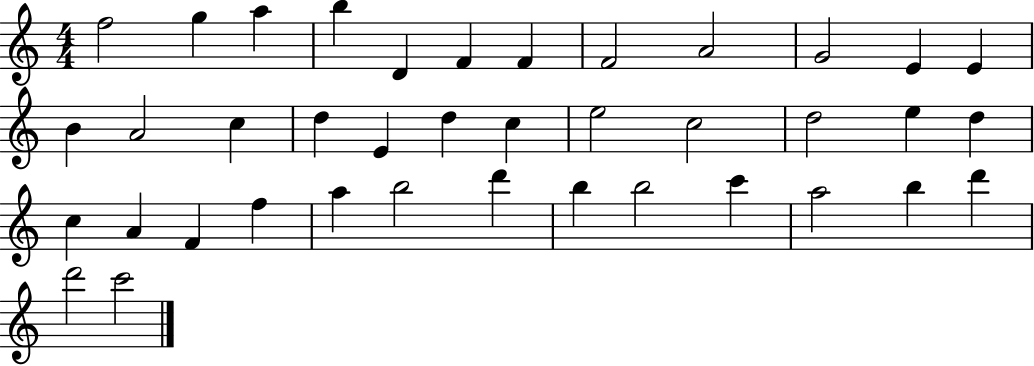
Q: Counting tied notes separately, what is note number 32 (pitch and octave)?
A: B5